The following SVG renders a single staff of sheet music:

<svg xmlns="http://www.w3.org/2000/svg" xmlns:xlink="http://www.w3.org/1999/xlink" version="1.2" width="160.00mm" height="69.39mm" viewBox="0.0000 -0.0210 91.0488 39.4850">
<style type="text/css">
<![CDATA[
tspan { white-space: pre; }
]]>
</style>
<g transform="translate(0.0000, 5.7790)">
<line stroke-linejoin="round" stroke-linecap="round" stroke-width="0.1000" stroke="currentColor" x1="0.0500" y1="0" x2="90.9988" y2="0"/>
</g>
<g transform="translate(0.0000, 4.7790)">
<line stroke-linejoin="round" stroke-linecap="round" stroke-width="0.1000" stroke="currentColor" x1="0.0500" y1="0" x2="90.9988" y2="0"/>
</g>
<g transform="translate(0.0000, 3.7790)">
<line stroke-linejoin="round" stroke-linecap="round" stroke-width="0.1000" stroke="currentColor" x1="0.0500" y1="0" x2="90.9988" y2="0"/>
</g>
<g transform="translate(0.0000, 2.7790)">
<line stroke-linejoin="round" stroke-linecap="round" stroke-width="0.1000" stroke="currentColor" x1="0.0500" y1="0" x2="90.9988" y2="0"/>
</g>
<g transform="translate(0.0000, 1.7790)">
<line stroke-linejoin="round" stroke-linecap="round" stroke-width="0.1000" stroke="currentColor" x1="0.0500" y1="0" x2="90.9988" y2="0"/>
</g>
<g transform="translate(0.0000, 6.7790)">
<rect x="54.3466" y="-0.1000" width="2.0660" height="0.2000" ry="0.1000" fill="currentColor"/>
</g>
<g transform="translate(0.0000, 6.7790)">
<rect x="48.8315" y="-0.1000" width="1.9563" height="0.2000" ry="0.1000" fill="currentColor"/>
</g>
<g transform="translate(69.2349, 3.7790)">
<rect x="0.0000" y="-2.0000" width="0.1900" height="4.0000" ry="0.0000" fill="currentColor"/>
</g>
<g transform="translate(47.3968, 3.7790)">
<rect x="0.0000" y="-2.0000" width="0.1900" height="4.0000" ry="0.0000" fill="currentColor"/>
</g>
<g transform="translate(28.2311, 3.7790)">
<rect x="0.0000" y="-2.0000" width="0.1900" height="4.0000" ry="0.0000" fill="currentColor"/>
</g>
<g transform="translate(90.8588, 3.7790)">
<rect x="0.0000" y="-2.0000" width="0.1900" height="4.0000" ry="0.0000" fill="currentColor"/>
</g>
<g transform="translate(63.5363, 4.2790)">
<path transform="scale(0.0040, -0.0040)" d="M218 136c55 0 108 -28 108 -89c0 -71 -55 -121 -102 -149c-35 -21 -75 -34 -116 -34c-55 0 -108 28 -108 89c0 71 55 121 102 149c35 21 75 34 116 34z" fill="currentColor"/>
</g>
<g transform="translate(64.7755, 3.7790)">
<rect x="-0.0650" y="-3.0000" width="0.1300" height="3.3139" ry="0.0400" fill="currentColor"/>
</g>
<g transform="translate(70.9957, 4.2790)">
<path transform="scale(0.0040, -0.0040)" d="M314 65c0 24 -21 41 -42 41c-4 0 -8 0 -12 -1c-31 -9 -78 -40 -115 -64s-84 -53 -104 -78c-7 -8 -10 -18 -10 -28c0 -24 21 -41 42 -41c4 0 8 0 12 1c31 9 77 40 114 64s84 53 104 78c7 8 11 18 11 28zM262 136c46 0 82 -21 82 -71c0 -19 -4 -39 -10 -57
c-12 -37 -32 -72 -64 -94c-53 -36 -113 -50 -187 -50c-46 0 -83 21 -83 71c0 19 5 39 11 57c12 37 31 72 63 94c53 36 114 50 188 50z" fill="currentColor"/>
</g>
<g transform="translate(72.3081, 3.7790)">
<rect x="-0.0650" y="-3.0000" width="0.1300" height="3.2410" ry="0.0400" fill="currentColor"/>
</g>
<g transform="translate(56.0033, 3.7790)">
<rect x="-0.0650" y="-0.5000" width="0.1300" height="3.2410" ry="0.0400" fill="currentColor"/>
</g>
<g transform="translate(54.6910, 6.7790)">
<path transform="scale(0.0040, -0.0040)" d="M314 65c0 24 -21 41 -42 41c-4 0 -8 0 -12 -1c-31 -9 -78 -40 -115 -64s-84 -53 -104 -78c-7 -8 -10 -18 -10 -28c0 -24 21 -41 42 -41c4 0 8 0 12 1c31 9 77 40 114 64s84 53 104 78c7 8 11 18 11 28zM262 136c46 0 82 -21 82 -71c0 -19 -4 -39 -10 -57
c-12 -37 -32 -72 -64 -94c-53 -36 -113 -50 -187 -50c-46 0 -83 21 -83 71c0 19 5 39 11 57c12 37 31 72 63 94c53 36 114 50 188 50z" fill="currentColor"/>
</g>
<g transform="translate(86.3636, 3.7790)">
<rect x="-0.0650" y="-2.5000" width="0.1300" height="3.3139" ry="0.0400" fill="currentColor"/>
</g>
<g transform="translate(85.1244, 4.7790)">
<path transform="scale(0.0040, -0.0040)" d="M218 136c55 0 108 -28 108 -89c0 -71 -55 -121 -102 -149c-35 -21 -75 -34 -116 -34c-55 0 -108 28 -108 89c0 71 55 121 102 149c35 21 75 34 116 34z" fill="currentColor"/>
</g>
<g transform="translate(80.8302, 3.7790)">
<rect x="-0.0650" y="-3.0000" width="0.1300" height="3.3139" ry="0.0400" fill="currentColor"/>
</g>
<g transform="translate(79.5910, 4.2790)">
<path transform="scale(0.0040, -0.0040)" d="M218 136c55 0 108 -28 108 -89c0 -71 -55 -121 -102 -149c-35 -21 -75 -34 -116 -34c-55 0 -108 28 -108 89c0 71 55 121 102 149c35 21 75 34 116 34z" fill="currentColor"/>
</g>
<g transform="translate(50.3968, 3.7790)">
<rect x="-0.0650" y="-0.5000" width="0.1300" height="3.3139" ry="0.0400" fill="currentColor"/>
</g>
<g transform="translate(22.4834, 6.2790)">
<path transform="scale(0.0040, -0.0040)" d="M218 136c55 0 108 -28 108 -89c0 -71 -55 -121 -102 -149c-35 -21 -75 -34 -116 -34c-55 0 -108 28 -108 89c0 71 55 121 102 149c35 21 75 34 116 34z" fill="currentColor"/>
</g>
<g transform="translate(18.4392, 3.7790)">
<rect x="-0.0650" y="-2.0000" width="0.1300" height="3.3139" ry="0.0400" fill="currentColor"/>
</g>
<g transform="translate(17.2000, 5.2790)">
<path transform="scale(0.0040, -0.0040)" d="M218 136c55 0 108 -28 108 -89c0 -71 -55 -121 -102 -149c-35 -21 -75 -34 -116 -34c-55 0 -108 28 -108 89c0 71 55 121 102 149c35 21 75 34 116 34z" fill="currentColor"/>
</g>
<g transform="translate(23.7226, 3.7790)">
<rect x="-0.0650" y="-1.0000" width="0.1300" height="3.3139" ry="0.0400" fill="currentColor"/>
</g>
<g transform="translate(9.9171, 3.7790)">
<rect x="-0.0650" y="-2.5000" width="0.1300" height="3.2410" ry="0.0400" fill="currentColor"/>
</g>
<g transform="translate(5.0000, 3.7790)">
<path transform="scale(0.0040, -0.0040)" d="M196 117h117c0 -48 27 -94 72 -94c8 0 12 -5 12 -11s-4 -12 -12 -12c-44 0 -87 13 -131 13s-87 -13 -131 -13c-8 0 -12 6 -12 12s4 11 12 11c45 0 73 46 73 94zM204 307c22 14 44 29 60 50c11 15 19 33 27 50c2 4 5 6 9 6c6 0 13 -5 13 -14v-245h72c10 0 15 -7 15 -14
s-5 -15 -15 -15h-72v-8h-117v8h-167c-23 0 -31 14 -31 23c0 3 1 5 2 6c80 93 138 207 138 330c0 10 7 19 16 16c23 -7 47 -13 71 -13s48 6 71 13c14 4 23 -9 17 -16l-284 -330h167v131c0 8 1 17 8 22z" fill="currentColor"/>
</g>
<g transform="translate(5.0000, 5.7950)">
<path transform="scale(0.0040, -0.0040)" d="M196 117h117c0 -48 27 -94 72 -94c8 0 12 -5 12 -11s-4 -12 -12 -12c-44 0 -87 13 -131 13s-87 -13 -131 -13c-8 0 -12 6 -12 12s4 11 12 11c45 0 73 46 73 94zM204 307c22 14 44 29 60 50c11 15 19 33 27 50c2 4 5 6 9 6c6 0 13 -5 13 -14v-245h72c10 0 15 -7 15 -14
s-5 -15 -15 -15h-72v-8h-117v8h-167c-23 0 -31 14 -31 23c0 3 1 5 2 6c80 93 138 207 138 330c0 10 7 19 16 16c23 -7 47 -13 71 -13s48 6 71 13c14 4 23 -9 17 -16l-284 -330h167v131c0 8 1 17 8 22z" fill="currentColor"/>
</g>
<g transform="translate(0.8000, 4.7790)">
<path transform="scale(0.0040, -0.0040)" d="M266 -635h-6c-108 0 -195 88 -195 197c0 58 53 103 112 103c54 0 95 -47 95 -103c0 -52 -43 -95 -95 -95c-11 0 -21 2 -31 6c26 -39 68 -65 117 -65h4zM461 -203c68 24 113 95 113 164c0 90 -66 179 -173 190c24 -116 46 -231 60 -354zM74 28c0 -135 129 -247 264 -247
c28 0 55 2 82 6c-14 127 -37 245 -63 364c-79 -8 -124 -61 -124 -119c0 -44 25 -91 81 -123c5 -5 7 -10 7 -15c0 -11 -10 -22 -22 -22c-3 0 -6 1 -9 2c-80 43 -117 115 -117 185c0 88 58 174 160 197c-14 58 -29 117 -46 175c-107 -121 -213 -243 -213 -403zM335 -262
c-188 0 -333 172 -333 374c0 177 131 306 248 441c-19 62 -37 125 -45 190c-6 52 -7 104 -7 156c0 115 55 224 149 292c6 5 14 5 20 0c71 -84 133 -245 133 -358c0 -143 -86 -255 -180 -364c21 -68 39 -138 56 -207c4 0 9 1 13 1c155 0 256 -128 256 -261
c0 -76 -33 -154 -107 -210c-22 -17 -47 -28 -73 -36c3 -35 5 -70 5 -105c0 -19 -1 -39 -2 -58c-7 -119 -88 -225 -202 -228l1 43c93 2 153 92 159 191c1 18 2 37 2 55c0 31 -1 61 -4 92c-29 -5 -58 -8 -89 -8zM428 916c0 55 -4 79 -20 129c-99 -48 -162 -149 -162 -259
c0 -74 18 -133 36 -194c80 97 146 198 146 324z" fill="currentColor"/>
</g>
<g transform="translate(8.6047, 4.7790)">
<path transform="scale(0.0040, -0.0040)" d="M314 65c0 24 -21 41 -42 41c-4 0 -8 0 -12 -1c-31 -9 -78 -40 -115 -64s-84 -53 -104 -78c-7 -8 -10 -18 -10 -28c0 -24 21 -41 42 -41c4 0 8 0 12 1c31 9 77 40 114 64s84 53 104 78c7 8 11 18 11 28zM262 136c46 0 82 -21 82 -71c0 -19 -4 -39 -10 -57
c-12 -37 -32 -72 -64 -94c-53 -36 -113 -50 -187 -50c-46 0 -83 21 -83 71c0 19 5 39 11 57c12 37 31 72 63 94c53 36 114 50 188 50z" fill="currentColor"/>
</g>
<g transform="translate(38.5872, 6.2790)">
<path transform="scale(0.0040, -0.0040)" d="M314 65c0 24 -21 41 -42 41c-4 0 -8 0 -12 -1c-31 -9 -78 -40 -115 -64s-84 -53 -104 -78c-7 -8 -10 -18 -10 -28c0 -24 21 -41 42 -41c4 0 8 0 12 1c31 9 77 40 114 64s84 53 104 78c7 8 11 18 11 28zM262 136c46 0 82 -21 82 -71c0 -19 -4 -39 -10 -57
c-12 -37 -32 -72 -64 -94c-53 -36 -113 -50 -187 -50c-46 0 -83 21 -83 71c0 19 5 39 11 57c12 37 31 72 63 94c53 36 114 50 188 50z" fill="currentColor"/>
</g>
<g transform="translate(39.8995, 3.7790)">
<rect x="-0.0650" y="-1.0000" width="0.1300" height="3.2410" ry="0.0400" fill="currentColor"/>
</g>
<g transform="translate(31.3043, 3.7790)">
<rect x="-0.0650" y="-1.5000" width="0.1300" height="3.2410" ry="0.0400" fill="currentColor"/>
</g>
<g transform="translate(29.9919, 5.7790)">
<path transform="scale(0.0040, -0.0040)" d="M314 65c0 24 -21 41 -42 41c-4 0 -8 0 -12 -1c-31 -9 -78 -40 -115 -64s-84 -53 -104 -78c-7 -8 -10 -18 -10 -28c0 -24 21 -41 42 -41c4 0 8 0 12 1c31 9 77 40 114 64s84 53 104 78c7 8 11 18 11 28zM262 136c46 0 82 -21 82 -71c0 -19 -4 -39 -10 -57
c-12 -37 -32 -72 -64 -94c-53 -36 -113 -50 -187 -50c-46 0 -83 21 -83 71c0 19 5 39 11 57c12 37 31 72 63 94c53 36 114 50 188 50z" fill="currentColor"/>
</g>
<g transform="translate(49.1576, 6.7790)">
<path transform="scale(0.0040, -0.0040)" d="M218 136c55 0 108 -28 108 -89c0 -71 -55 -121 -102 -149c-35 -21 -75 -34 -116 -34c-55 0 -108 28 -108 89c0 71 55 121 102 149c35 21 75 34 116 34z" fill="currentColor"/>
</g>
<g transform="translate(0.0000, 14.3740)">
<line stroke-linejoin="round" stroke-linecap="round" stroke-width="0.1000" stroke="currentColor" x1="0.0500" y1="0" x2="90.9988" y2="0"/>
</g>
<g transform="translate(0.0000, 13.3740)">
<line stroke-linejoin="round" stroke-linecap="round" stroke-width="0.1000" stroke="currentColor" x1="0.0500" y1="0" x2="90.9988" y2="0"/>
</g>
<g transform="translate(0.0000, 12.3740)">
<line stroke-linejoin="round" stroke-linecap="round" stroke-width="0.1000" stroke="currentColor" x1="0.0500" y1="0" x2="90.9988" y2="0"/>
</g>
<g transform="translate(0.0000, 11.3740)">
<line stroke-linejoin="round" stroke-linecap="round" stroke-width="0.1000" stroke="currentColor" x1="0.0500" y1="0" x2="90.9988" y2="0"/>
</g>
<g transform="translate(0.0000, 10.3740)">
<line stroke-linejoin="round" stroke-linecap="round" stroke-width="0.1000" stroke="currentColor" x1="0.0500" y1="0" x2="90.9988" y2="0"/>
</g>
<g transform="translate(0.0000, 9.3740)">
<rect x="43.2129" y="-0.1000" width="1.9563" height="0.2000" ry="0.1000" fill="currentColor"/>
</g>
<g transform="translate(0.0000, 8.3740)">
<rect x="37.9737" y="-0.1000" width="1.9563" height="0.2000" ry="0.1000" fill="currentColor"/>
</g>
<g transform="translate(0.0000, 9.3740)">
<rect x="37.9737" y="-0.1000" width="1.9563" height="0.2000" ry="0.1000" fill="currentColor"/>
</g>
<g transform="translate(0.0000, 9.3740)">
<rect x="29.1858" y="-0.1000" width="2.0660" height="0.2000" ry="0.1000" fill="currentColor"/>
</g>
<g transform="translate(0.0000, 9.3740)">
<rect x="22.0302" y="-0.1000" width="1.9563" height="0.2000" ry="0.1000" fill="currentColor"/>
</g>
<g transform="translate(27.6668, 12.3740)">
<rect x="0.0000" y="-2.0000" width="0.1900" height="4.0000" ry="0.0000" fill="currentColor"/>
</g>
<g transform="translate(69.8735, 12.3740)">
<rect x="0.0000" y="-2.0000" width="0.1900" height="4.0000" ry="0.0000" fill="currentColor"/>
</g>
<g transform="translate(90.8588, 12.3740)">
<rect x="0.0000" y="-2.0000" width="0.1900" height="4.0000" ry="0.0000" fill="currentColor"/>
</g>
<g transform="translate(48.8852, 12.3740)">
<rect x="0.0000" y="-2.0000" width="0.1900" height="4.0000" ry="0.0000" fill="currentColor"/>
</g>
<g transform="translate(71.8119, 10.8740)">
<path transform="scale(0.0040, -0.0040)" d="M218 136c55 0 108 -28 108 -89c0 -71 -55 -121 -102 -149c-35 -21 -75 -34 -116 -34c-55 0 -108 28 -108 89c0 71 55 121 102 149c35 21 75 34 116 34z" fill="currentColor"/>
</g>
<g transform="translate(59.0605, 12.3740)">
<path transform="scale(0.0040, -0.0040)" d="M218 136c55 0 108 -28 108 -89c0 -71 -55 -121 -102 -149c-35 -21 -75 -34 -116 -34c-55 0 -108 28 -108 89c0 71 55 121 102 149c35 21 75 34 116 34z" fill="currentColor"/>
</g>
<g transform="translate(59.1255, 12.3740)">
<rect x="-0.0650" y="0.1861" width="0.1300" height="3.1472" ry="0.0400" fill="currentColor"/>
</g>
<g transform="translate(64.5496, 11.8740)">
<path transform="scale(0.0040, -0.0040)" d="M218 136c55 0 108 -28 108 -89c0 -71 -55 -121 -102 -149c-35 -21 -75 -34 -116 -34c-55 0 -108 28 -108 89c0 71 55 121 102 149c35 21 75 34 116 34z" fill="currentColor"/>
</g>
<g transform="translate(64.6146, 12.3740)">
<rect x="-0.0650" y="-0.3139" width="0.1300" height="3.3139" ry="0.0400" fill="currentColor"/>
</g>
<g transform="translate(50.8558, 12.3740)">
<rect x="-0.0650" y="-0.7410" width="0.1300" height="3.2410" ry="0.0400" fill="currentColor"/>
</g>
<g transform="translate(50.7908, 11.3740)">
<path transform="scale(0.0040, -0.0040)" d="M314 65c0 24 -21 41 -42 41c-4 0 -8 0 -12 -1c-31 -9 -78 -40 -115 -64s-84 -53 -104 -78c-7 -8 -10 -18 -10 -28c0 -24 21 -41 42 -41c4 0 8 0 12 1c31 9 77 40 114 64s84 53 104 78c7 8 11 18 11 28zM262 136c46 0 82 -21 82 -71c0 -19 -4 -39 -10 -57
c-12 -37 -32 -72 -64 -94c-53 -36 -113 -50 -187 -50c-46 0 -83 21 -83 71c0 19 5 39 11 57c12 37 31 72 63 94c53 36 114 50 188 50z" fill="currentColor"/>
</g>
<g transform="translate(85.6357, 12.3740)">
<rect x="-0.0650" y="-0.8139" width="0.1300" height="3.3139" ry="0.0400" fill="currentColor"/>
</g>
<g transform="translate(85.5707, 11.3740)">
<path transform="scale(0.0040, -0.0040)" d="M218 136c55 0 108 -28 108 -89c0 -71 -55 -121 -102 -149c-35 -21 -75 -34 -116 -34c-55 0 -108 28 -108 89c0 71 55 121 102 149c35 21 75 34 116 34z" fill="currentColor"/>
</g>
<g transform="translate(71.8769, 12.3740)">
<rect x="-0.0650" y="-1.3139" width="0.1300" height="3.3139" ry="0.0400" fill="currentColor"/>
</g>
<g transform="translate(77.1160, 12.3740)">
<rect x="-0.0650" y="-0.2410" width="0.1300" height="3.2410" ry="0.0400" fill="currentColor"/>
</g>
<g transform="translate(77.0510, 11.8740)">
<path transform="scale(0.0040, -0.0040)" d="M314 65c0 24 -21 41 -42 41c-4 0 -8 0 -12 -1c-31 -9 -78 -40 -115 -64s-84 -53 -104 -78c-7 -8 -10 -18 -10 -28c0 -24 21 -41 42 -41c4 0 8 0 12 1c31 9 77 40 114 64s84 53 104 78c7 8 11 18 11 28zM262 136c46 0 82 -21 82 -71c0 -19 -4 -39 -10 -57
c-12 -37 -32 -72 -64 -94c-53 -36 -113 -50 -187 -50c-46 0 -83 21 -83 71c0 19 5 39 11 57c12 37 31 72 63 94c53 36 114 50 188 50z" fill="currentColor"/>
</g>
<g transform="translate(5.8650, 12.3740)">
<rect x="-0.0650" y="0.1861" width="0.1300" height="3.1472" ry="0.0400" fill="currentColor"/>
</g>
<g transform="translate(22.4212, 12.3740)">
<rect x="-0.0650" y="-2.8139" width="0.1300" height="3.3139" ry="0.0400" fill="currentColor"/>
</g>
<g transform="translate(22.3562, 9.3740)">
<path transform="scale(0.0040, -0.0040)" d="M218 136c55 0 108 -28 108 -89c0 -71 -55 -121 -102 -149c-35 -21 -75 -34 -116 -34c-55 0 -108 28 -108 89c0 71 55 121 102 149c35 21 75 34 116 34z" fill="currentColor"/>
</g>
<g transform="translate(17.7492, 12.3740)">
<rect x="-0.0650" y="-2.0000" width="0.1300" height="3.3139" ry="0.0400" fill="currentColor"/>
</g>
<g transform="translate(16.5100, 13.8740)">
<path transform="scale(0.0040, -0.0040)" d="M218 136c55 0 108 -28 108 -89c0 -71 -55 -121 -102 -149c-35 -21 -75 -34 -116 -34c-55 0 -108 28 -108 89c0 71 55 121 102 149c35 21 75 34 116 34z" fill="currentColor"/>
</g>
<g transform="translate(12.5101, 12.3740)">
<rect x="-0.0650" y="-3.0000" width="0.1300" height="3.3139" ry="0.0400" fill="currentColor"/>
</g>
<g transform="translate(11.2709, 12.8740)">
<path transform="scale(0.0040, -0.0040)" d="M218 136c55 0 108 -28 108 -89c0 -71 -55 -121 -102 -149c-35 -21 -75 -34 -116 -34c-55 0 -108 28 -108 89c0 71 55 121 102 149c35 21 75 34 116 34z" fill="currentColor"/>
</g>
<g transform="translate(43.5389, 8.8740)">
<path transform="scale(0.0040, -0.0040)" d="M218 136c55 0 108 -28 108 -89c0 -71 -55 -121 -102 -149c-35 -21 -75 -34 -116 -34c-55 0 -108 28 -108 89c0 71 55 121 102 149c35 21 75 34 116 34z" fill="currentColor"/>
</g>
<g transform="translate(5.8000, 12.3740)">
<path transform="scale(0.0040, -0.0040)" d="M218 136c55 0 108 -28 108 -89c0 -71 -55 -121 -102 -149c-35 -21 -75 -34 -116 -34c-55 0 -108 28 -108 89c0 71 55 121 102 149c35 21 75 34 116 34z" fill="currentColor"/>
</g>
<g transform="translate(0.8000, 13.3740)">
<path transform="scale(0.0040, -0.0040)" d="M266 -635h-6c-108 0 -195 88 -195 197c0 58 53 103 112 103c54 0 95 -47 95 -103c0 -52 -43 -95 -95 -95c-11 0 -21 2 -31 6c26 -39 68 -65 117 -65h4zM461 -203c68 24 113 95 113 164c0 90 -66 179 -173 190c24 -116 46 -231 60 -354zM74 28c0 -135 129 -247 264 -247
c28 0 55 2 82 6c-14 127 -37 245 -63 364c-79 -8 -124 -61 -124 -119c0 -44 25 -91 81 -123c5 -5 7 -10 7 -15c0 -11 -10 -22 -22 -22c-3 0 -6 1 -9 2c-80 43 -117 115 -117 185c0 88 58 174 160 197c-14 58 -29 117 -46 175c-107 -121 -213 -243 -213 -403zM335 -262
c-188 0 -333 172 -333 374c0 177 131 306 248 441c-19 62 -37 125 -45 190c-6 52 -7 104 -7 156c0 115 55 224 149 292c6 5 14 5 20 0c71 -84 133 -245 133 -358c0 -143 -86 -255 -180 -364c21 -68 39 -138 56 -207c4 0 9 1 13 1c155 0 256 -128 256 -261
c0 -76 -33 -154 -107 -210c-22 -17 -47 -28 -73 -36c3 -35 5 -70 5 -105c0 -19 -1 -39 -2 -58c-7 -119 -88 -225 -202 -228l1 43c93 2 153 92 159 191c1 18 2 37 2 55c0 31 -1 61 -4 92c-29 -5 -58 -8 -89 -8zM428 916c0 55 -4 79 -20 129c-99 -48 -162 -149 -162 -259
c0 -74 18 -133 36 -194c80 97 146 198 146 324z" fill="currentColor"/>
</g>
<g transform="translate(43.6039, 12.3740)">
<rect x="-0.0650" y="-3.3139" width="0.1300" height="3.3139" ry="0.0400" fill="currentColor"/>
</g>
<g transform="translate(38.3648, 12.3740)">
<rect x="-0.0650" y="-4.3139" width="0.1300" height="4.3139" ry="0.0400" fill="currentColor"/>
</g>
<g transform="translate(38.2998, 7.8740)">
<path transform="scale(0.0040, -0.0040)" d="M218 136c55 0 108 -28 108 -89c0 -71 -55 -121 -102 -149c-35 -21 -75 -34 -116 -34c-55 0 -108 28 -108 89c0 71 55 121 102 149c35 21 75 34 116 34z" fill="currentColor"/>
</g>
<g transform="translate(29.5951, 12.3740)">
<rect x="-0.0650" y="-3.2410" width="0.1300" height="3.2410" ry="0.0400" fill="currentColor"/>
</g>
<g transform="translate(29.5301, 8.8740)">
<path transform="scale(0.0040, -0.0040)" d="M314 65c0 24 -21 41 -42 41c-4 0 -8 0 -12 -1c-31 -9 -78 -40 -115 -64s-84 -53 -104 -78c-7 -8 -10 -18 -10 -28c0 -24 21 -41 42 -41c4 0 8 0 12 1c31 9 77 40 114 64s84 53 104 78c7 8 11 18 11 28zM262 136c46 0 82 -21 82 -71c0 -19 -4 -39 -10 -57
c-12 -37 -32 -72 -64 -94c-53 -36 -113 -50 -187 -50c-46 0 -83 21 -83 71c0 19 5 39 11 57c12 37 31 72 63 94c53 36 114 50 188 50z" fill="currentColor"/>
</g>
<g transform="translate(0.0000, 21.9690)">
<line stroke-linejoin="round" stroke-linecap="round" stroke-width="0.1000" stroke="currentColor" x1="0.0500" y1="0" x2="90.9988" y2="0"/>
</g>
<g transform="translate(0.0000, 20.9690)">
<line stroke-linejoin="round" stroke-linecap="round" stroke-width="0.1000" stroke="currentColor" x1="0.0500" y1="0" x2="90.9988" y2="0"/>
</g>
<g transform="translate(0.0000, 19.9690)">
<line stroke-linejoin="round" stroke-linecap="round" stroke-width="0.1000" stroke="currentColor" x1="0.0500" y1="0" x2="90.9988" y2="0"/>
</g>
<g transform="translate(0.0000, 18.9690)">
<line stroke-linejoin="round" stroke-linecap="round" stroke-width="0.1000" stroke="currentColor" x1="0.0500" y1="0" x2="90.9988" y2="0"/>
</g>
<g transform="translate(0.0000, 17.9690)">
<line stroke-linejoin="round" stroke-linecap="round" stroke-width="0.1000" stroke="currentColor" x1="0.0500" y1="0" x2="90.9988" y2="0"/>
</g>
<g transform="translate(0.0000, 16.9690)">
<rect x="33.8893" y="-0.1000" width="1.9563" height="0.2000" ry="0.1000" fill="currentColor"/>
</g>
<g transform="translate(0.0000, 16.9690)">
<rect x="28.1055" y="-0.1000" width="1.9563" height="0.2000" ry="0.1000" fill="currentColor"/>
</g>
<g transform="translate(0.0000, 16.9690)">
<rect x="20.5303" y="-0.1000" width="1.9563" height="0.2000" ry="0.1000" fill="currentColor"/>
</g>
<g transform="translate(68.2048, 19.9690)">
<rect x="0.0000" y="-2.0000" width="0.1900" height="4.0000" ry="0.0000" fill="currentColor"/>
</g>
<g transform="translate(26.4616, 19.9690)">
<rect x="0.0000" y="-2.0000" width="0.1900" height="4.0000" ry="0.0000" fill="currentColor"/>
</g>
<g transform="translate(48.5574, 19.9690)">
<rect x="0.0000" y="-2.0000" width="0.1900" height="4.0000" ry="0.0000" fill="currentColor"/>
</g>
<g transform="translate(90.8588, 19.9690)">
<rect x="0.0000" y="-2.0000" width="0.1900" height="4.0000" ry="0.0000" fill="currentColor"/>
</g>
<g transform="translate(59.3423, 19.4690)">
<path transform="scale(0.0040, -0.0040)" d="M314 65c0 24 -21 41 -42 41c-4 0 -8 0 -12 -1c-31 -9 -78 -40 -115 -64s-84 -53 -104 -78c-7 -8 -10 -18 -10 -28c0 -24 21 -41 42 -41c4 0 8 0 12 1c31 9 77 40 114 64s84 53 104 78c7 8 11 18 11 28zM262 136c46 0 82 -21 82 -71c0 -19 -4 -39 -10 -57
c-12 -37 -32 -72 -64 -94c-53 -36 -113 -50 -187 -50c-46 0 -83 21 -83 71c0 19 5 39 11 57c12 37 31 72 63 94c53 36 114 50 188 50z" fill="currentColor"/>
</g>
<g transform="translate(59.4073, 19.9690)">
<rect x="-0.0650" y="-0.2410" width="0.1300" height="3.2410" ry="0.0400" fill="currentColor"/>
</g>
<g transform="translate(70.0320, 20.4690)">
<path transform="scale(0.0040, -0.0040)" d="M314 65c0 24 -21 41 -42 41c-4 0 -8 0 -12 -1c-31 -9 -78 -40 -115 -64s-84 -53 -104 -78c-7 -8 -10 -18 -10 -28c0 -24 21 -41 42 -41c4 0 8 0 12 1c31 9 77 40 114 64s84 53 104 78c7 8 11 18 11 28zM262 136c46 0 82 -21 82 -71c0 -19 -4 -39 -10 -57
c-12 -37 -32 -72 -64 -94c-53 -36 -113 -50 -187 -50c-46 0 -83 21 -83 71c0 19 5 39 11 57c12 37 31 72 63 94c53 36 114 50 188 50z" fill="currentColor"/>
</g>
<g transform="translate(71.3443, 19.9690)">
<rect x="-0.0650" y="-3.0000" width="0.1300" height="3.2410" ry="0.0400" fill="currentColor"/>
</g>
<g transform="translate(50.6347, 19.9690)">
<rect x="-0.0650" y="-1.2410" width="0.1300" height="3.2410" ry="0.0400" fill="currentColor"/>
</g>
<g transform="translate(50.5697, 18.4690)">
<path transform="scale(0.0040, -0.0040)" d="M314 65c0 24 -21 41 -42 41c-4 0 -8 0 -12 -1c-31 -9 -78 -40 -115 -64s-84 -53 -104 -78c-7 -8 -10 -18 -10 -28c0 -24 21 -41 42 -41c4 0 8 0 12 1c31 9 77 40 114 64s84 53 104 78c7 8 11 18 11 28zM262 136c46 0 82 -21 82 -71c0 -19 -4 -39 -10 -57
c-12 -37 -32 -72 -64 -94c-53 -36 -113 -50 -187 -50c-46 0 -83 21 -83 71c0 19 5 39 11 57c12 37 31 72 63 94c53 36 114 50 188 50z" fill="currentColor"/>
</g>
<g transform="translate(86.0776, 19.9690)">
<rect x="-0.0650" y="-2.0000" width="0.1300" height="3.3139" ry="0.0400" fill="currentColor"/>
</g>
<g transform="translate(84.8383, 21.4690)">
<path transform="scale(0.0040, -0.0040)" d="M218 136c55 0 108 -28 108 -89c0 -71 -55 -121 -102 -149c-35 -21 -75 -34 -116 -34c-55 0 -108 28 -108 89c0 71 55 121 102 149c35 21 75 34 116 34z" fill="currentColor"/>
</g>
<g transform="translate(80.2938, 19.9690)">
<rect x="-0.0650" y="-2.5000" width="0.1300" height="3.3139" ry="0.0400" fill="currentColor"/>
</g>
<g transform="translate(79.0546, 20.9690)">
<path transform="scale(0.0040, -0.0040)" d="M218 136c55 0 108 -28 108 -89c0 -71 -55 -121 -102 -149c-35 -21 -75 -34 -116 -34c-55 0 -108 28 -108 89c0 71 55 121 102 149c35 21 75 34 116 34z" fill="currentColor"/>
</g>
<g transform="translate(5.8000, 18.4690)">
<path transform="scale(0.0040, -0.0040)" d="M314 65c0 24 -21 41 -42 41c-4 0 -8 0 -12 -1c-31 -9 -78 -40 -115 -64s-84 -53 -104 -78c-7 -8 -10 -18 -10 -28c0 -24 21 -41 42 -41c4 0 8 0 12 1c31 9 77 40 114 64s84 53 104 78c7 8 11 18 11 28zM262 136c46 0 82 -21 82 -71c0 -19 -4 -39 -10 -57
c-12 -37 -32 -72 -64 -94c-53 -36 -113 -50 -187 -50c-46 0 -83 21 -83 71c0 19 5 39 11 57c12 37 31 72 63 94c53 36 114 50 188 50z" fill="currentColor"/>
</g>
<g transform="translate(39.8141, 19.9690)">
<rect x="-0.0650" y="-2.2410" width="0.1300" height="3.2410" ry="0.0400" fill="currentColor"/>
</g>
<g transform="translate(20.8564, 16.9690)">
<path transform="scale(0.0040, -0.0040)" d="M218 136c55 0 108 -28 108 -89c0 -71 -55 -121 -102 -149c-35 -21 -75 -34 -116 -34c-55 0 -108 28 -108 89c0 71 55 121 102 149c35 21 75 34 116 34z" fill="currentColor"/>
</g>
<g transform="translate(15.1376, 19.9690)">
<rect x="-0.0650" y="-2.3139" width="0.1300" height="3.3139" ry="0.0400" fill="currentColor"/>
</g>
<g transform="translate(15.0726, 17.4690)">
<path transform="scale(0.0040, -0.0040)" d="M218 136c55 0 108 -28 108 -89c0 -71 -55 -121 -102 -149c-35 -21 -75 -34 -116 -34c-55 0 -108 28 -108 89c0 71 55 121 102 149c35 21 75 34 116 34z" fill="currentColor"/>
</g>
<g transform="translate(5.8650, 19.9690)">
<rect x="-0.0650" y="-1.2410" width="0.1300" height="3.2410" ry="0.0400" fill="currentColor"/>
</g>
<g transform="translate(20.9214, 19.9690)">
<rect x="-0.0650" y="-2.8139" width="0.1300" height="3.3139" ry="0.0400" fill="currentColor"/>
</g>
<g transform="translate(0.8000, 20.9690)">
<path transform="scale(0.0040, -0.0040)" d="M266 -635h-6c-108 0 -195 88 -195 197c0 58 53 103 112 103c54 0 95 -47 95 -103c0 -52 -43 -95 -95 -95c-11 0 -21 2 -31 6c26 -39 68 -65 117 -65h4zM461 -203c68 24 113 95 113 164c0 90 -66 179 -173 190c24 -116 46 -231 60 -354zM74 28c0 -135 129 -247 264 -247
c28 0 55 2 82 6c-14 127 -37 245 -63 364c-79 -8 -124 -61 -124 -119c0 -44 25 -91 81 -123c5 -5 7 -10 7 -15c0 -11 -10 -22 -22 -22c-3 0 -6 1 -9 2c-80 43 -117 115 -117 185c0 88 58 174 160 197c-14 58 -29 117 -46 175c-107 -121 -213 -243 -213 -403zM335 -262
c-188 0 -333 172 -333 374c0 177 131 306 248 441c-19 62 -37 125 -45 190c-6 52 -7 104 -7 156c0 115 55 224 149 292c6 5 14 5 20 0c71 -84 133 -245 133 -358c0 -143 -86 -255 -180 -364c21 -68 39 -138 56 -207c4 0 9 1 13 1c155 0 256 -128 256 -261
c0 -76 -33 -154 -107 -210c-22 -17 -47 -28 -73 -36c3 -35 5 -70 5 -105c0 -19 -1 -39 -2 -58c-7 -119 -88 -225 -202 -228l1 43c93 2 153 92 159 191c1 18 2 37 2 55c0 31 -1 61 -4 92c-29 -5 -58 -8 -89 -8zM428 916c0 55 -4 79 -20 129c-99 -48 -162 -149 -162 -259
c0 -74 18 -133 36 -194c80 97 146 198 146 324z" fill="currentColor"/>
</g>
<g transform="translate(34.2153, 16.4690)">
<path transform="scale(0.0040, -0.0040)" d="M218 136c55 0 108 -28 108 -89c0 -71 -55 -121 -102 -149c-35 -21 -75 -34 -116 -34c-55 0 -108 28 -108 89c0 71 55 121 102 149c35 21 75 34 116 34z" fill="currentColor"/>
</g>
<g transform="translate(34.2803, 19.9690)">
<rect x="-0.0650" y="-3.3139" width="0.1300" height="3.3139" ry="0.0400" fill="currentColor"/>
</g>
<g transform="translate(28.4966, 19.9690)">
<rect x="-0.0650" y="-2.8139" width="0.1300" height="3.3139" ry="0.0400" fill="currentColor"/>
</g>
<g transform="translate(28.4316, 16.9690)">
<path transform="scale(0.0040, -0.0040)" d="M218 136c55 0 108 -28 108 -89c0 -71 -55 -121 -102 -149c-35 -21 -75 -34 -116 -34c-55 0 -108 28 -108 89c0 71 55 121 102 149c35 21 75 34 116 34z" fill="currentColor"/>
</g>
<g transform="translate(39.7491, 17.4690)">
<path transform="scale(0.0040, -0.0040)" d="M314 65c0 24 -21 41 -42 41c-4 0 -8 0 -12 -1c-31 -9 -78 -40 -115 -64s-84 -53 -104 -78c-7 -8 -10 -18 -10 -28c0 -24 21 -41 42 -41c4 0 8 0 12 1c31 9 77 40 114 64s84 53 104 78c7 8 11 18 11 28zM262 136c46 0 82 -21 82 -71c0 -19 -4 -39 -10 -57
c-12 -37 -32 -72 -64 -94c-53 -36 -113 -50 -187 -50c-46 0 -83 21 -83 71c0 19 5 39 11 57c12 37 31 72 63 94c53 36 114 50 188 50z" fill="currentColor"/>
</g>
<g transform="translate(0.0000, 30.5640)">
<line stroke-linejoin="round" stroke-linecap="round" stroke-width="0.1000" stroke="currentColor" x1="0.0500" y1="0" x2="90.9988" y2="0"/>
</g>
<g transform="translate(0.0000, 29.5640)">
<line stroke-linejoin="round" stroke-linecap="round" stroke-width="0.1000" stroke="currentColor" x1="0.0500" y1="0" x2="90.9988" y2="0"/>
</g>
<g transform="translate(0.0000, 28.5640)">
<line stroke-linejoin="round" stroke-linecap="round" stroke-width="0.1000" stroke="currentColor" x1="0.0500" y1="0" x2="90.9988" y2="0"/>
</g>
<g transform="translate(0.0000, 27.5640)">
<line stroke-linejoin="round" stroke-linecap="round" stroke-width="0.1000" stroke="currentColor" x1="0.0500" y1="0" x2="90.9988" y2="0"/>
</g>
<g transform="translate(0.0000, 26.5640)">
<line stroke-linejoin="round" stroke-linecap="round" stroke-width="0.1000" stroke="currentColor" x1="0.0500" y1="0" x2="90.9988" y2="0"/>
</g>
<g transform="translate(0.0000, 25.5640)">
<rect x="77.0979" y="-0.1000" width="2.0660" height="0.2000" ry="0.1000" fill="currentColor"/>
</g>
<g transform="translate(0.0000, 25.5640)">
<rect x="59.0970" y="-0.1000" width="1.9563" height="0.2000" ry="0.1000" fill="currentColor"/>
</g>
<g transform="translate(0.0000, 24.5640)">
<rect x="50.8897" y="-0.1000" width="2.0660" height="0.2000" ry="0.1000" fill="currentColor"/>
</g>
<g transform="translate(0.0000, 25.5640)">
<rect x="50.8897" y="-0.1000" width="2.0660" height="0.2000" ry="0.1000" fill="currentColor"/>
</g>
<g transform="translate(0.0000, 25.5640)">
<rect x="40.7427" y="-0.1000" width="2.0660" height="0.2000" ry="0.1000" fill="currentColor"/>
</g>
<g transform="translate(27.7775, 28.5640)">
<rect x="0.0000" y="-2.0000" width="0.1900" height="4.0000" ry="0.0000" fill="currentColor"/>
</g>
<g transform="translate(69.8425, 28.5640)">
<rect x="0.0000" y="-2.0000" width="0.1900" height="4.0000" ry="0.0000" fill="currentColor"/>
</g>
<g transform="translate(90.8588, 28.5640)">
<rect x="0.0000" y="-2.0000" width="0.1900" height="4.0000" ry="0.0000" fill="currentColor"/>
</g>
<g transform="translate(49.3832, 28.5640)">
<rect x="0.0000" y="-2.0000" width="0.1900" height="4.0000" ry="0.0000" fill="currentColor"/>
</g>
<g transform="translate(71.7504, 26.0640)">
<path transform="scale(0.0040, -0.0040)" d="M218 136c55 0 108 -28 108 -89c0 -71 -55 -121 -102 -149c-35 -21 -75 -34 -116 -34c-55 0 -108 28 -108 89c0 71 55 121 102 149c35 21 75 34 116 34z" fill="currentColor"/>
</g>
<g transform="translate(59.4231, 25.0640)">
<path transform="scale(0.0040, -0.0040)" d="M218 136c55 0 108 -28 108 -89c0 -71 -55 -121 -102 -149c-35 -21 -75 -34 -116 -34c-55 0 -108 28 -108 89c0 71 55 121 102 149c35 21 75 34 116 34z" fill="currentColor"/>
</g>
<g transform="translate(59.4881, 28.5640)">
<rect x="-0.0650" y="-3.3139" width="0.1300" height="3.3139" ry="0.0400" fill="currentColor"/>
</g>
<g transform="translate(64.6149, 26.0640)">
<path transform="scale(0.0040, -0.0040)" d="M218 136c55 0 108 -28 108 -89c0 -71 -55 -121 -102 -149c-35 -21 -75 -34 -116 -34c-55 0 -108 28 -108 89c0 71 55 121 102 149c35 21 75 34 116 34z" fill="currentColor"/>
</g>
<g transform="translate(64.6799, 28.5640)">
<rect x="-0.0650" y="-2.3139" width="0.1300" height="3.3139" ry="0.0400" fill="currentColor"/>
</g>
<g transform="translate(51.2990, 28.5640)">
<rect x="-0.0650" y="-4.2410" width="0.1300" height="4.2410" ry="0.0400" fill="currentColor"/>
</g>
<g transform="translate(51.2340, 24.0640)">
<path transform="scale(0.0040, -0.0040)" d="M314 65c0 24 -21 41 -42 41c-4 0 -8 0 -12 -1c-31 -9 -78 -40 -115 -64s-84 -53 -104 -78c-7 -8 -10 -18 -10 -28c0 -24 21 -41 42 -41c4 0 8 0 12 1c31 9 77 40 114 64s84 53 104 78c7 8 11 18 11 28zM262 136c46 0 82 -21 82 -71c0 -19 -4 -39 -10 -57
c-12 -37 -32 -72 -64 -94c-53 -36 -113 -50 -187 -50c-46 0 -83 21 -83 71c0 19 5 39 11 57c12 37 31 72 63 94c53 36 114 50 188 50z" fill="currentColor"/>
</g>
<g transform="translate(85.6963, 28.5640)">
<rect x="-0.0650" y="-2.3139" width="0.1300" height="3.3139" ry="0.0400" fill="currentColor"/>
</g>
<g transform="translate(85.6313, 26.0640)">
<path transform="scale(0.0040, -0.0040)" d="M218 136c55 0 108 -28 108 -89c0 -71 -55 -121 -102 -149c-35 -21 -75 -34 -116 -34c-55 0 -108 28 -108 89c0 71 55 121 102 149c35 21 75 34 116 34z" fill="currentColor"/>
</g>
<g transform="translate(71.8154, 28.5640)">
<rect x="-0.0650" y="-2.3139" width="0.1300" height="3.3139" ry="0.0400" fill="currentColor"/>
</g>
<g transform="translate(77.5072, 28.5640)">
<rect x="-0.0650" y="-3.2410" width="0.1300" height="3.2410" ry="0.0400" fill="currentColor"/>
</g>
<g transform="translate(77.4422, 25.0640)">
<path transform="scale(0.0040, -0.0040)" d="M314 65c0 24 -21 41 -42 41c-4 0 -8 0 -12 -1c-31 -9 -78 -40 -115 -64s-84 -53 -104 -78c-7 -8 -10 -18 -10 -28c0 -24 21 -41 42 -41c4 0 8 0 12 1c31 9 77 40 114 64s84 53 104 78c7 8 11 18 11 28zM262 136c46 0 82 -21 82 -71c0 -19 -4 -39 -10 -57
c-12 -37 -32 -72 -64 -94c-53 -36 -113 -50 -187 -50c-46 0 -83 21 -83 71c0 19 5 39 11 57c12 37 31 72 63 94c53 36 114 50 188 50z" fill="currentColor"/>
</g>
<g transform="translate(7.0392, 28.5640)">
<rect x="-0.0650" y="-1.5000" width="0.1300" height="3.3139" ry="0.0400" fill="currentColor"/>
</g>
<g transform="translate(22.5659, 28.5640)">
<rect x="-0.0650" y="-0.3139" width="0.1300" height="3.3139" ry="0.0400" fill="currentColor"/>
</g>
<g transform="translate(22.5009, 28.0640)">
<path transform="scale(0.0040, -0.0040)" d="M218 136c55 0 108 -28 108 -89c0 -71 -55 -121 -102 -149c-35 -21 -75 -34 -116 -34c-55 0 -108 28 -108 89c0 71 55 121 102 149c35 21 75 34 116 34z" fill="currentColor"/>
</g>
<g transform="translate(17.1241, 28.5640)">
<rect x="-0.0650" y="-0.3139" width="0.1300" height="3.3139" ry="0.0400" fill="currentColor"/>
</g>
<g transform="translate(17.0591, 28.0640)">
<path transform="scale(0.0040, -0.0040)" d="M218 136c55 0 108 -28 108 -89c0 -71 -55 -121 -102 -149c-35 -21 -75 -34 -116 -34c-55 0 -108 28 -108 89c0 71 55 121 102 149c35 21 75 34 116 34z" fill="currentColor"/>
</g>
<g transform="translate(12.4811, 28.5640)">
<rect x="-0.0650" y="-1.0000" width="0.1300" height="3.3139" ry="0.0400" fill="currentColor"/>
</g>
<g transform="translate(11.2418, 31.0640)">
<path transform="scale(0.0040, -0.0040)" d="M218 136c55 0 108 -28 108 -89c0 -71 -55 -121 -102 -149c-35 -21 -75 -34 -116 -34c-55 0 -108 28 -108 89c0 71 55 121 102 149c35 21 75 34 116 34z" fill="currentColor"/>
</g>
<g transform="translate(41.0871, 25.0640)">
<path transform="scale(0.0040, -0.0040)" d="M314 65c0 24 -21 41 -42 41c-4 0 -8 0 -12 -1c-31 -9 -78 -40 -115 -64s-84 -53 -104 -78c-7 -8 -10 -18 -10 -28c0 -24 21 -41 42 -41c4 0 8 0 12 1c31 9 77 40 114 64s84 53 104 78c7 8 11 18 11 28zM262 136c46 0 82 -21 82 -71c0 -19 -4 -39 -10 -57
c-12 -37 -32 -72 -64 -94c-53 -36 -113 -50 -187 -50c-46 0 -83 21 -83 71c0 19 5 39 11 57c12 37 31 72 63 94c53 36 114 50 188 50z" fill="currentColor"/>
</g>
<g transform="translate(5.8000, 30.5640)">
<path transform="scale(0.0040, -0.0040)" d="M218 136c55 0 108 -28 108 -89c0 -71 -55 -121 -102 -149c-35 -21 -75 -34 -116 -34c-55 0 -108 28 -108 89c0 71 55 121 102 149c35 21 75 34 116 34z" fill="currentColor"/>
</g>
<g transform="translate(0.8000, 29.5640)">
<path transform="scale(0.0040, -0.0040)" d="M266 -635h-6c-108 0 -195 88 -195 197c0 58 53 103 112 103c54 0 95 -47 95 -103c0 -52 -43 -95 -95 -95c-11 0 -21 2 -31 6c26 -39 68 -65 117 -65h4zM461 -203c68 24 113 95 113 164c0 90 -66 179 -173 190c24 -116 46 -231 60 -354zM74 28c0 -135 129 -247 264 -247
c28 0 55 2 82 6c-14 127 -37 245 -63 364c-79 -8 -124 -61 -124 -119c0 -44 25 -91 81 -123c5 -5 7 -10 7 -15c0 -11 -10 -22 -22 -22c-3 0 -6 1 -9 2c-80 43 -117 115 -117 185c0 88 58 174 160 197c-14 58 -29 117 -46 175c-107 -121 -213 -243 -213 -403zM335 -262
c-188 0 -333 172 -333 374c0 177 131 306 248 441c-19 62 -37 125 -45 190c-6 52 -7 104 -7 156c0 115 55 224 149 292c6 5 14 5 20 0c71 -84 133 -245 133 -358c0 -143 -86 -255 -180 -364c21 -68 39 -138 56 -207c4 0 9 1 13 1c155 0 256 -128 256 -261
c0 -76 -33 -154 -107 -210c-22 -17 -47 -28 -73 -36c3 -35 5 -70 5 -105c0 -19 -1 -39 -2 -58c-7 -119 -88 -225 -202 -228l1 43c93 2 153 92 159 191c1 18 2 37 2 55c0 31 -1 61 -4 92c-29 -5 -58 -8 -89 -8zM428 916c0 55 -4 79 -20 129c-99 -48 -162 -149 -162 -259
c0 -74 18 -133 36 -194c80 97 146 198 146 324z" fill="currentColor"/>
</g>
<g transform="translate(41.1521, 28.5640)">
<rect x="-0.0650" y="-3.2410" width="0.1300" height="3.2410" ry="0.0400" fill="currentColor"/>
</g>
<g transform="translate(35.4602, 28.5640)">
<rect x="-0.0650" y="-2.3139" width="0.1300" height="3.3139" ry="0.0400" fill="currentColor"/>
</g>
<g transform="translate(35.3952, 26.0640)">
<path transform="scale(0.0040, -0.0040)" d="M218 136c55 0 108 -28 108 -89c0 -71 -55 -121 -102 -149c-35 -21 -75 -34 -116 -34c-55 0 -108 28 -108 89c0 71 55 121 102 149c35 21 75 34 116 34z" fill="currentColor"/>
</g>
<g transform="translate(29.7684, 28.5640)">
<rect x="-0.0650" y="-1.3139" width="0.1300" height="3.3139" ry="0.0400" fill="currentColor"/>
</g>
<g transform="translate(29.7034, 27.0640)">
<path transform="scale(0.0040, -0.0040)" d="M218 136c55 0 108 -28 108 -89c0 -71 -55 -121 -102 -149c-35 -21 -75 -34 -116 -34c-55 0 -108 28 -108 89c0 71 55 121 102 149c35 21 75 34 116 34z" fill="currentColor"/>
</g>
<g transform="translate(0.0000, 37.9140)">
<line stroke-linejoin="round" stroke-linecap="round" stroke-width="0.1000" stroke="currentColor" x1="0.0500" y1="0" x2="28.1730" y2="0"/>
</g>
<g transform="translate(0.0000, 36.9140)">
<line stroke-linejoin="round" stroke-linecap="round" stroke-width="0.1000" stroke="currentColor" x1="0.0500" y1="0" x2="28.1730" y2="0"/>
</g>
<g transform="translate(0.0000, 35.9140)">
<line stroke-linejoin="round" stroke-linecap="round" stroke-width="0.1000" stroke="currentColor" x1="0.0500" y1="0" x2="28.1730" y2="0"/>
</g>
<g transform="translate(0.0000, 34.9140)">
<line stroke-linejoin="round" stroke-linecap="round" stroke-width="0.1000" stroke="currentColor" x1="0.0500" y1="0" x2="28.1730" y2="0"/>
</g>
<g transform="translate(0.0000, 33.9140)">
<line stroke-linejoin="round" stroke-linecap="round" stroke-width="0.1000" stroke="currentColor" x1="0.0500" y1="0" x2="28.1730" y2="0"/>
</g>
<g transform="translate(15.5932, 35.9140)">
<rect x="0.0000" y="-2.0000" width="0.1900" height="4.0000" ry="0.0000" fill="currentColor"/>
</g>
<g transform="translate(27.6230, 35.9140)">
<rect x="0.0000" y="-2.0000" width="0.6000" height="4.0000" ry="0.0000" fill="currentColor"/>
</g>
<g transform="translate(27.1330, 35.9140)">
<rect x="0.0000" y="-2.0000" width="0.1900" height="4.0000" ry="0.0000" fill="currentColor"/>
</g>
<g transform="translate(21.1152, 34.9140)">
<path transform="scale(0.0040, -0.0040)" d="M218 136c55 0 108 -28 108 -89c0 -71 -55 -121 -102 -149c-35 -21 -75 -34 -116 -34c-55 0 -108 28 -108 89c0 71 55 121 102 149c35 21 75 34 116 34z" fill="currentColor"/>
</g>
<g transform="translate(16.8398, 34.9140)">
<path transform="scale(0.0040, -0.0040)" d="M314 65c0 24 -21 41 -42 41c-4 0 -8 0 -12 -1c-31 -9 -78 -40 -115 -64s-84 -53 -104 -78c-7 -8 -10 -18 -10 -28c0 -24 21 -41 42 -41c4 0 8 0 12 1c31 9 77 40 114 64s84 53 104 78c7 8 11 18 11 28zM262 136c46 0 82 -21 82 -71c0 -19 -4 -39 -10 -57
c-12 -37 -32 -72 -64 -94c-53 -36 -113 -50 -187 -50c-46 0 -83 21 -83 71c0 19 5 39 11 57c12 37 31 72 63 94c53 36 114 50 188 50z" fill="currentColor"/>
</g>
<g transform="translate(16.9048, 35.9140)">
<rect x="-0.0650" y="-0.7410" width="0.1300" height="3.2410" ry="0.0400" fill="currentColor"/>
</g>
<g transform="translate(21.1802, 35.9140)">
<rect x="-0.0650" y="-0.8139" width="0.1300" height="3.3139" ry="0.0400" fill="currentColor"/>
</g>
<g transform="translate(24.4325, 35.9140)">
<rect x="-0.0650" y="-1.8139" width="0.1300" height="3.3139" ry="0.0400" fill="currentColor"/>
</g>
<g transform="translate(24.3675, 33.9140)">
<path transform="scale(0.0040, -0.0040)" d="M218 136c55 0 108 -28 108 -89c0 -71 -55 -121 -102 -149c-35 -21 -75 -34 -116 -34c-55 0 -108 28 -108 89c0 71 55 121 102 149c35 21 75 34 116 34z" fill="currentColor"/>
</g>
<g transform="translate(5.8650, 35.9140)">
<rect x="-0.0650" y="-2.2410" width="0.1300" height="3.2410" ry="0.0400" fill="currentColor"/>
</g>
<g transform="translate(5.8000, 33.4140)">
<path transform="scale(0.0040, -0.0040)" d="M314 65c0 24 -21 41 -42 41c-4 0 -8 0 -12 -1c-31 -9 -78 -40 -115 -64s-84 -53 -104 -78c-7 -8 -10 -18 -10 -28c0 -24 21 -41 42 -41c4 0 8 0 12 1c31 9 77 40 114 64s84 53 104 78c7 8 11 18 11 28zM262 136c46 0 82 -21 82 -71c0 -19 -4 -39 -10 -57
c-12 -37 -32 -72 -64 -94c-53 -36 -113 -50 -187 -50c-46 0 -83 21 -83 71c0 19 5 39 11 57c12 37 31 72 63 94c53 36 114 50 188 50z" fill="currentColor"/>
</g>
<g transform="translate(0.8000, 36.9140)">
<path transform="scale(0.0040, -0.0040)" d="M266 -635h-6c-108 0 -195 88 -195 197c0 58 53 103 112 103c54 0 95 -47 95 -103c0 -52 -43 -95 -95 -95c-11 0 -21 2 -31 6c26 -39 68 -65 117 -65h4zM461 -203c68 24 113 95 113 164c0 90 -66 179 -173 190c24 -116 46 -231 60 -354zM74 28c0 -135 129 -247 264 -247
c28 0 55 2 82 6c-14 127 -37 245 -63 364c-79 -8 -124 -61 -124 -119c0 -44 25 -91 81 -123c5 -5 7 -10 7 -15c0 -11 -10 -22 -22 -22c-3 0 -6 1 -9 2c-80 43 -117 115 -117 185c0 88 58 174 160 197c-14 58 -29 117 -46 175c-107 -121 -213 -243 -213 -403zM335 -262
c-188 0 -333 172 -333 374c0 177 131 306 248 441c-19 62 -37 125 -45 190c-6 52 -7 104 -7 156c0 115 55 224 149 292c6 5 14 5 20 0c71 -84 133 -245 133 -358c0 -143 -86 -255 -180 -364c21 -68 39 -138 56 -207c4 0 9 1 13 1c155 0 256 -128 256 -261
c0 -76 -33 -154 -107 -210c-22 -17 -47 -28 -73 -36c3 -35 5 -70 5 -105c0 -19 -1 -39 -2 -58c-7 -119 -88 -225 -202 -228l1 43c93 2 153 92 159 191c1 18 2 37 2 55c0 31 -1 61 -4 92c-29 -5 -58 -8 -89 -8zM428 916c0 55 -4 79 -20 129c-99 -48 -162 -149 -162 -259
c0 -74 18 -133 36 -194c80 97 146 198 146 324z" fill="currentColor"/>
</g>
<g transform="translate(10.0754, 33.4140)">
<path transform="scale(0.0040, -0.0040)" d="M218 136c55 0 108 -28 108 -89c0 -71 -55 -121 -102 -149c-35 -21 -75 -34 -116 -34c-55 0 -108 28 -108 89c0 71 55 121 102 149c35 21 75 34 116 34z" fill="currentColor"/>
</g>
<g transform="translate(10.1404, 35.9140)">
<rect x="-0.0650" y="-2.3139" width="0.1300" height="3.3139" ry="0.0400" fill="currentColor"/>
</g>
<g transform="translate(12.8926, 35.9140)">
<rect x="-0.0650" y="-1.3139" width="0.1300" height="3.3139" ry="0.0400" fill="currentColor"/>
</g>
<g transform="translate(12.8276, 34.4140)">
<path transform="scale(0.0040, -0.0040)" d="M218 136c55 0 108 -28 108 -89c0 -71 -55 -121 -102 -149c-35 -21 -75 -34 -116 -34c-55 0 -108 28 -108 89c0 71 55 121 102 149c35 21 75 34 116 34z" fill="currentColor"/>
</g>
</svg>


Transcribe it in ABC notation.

X:1
T:
M:4/4
L:1/8
K:C
G4 F2 D2 | E4 D4 | C2 C4 A2 | A4 A2 G2 |
B2 A2 F2 a2 | b4 d'2 b2 | d4 B2 c2 | e2 c4 d2 |
e4 g2 a2 | a2 b2 g4 | e4 c4 | A4 G2 F2 |
E2 D2 c2 c2 | e2 g2 b4 | d'4 b2 g2 | g2 b4 g2 |
g4 g2 e2 | d4 d2 f2 |]